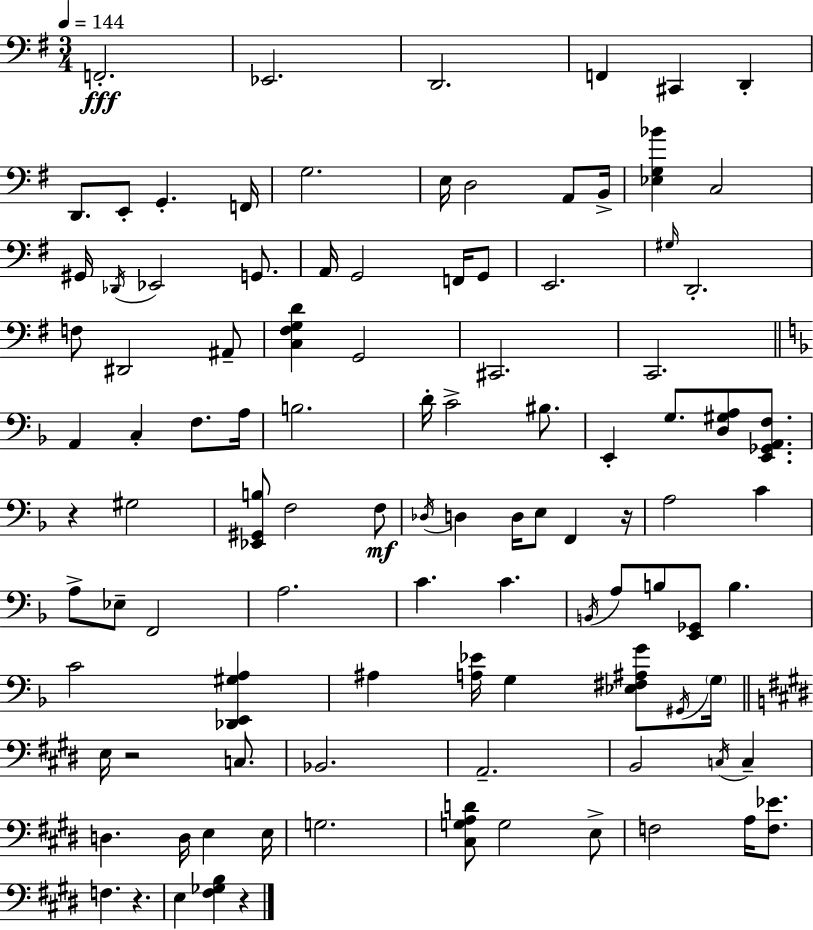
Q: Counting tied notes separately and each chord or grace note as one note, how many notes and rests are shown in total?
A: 103